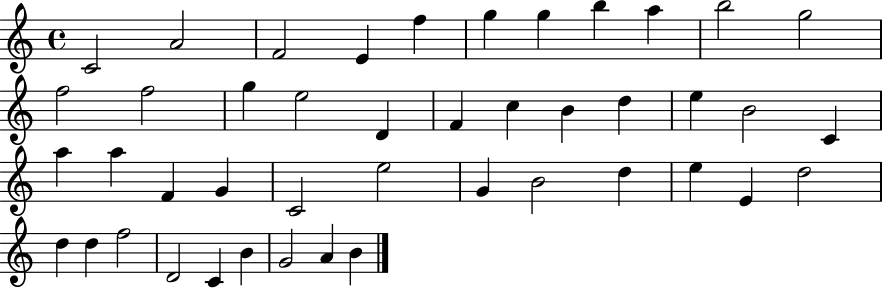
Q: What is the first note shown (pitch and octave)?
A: C4